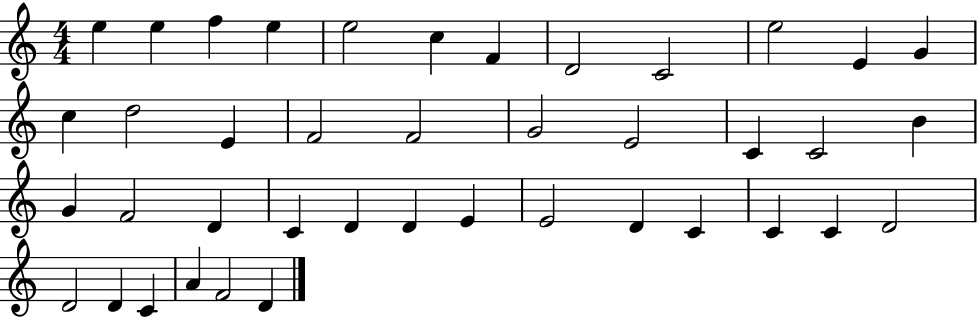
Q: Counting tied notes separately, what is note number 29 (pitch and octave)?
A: E4